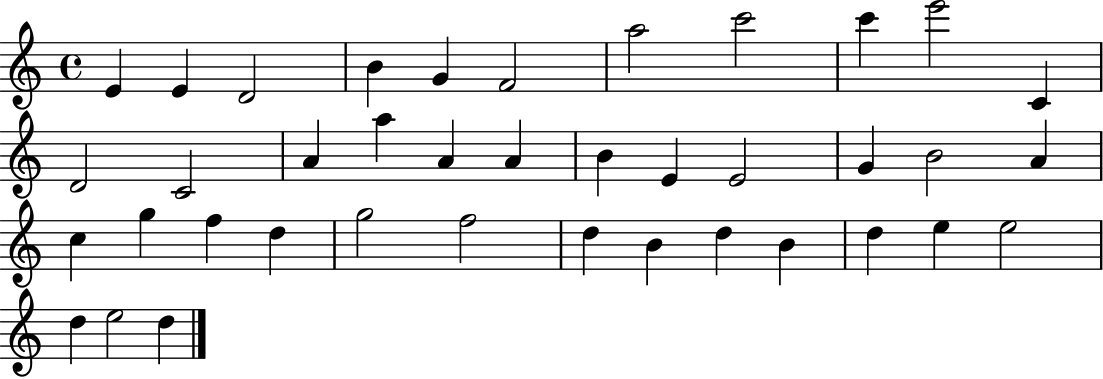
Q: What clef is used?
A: treble